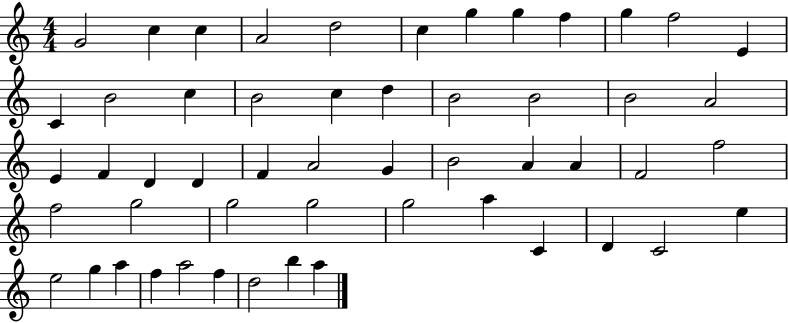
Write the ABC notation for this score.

X:1
T:
M:4/4
L:1/8
K:C
G4 c2 c2 | A4 d4 | c2 g2 g2 f2 | g2 f4 E2 |
C2 B4 c2 | B4 c2 d2 | B4 B4 | B4 A4 |
E2 F2 D2 D2 | F2 A4 G2 | B4 A2 A2 | F4 f4 |
f4 g4 | g4 g4 | g4 a2 C2 | D2 C4 e2 |
e4 g2 a2 | f2 a4 f2 | d4 b2 a2 |]